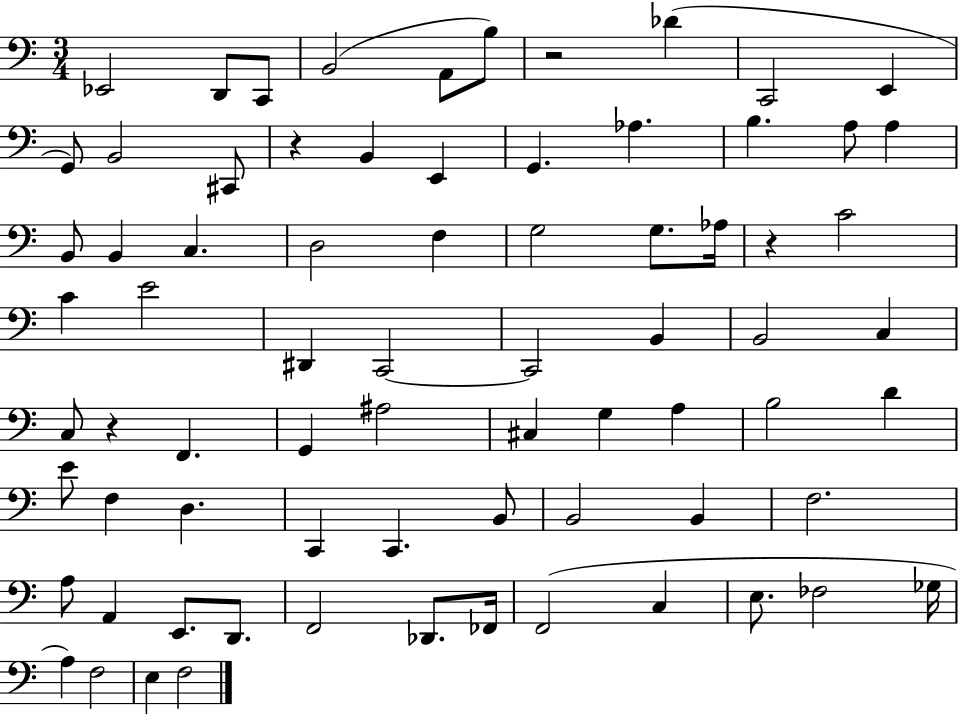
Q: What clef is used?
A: bass